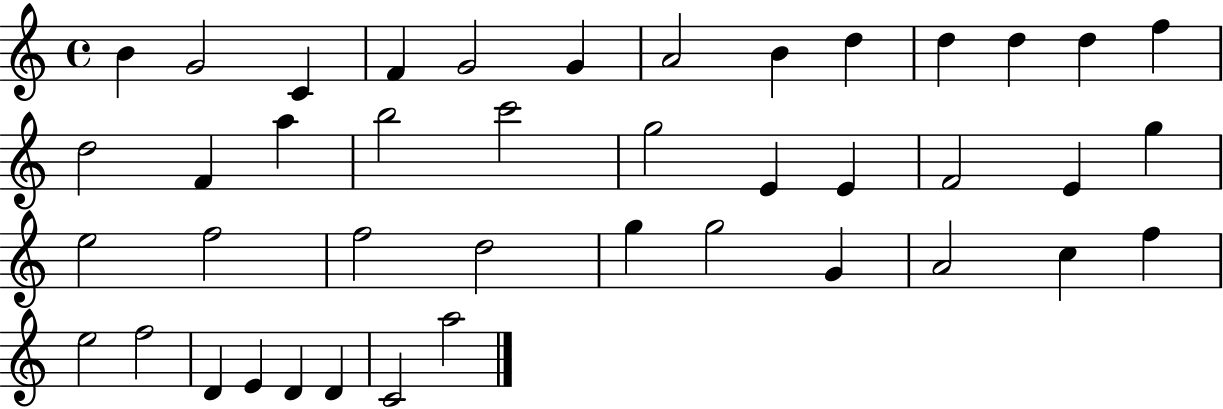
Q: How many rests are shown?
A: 0